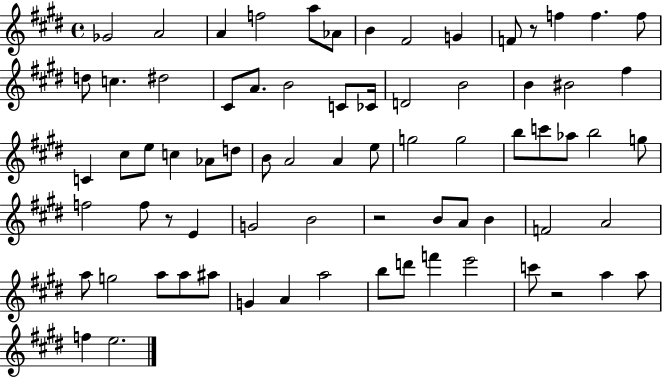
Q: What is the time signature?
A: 4/4